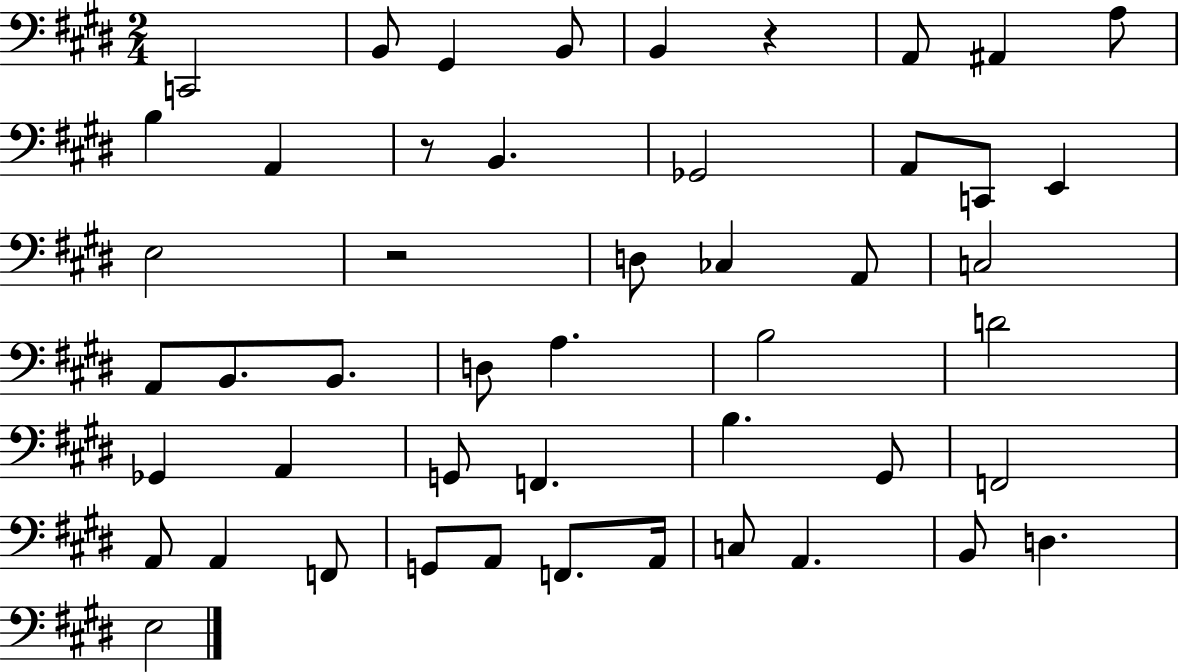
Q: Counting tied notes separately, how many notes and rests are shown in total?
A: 49